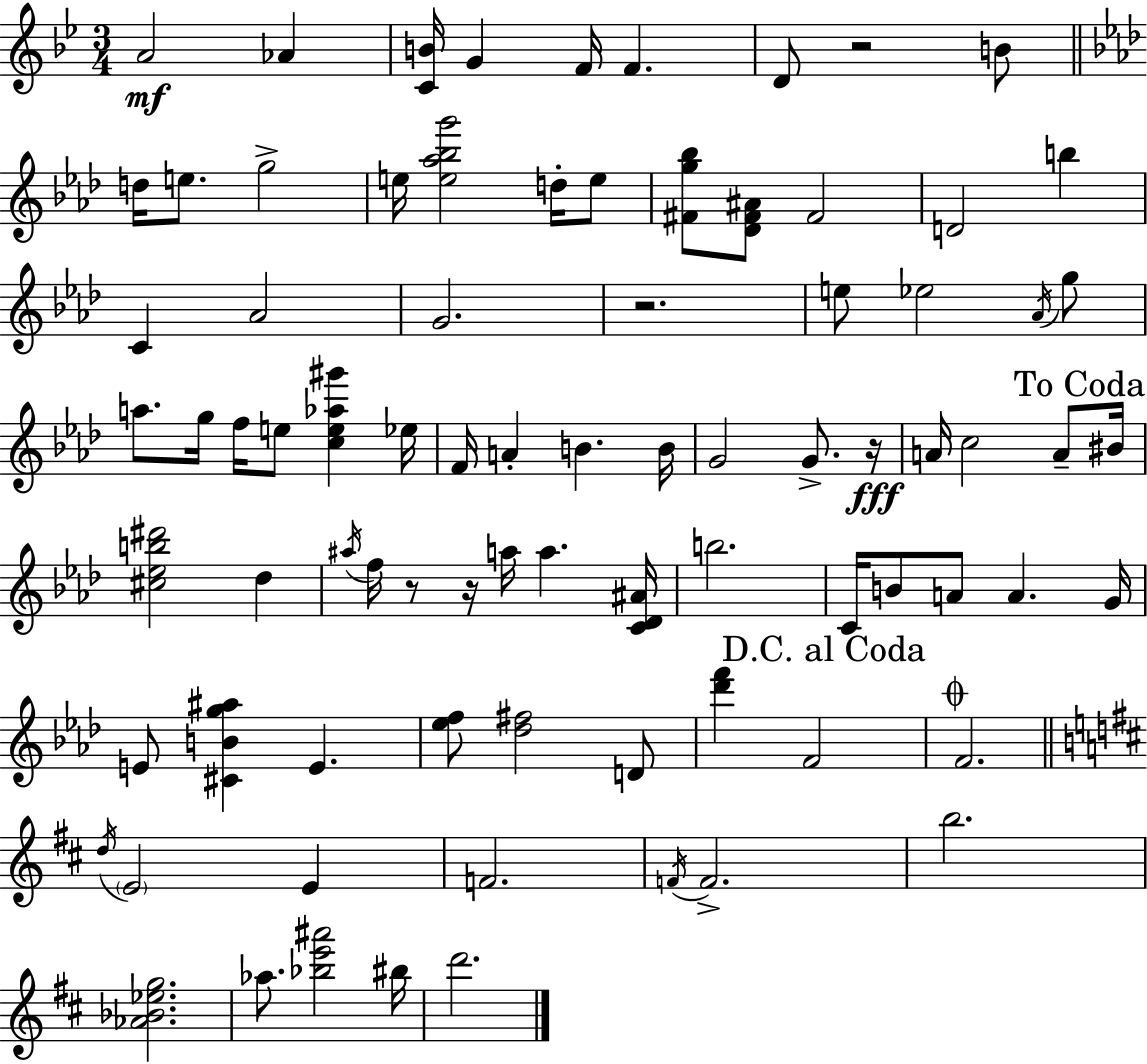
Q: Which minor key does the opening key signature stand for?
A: G minor